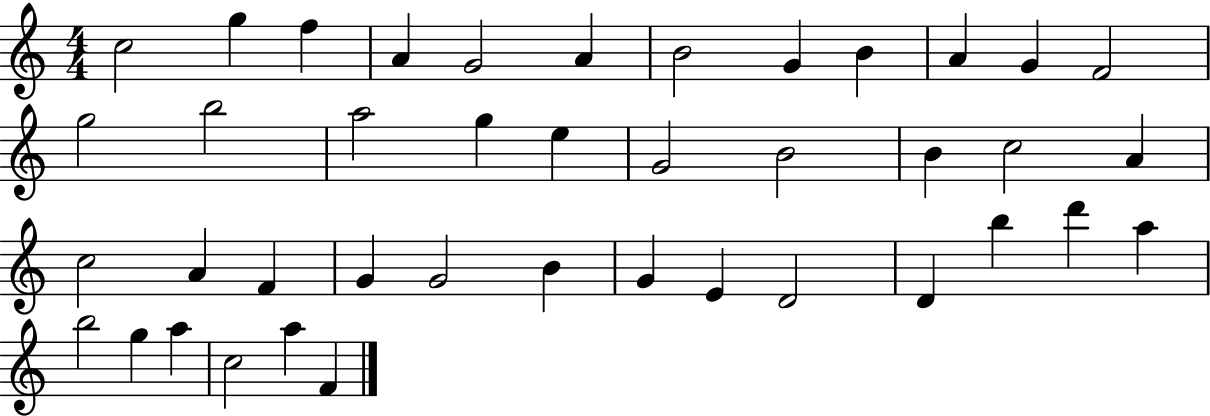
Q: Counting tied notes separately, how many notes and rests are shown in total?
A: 41